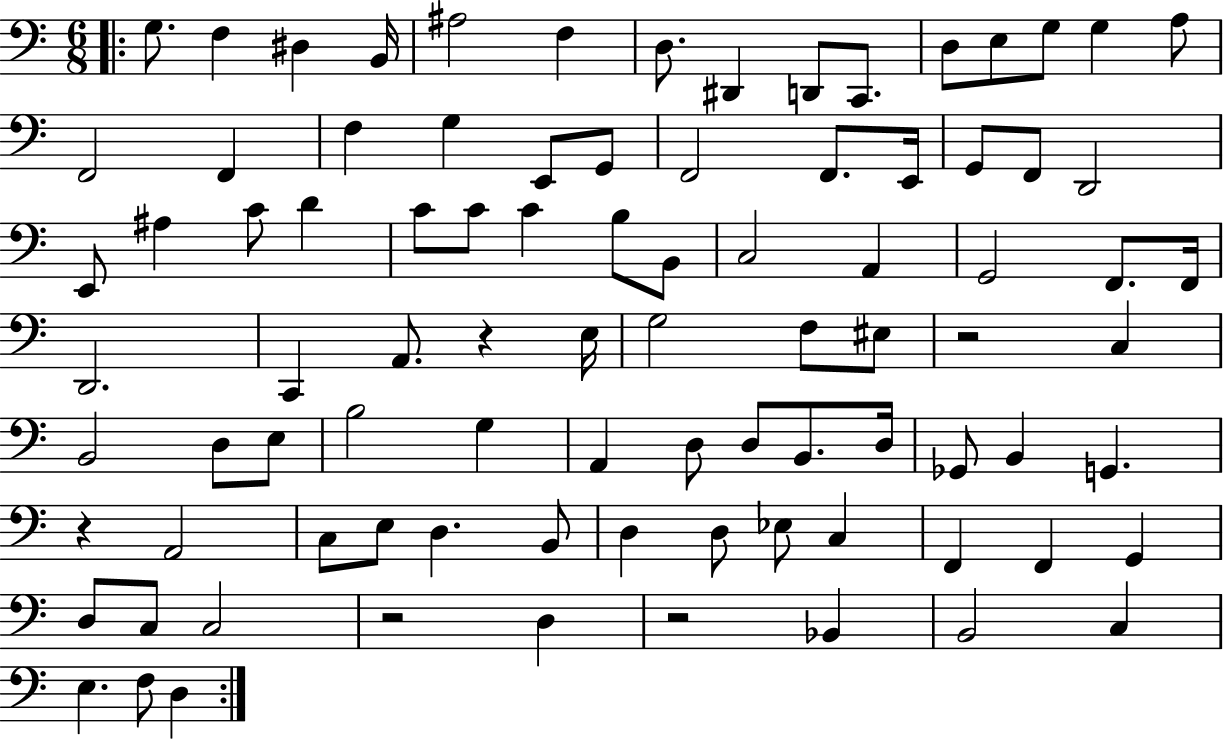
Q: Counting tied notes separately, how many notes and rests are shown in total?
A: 89